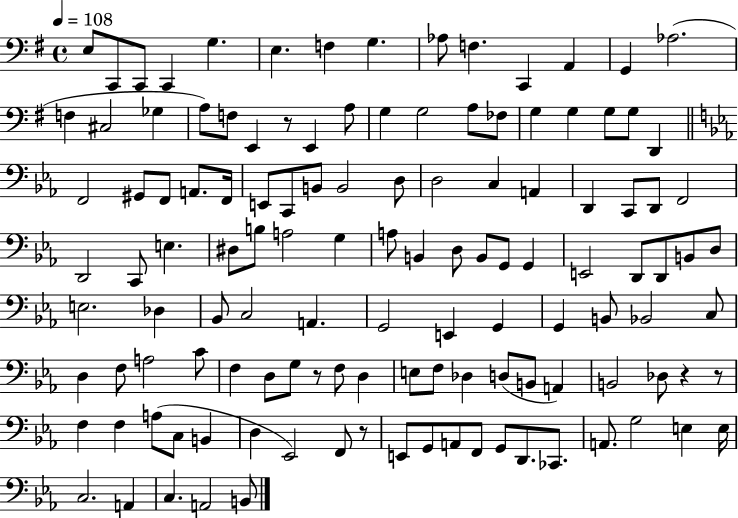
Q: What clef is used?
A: bass